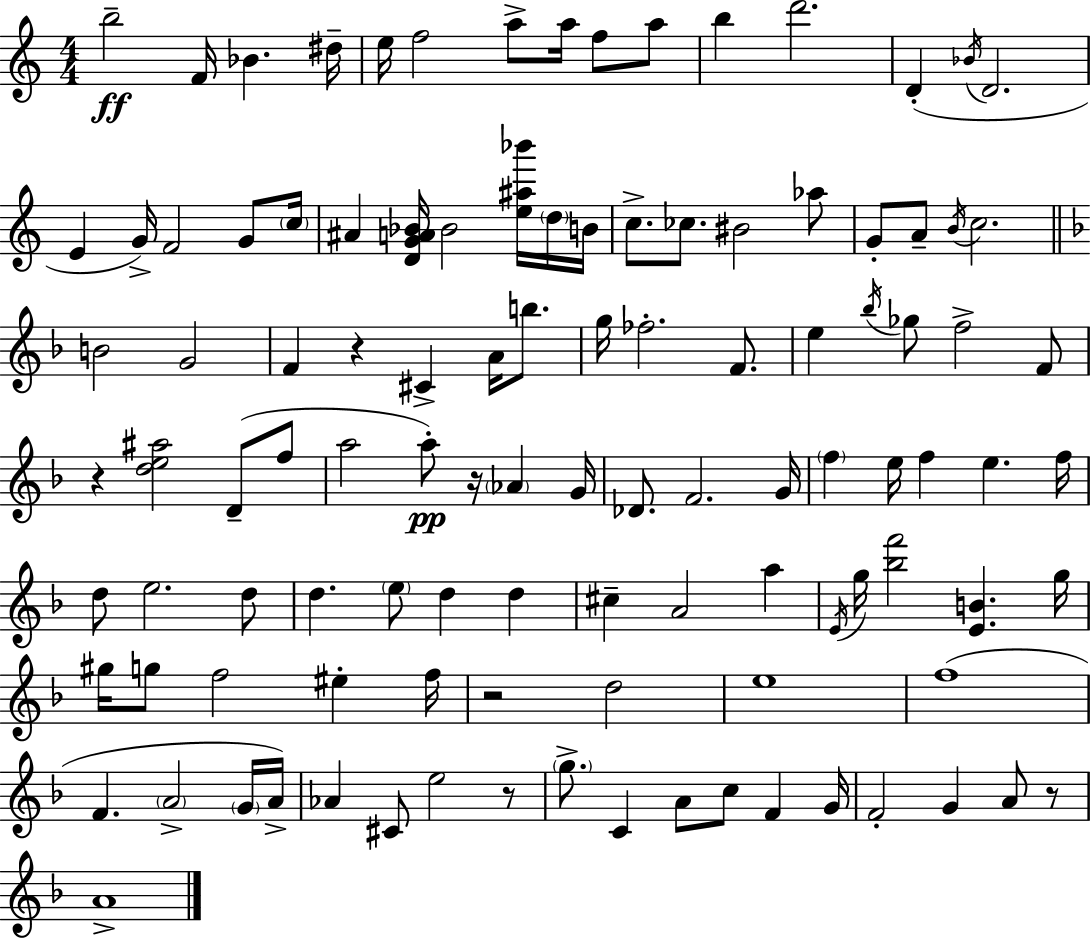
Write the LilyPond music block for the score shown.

{
  \clef treble
  \numericTimeSignature
  \time 4/4
  \key c \major
  b''2--\ff f'16 bes'4. dis''16-- | e''16 f''2 a''8-> a''16 f''8 a''8 | b''4 d'''2. | d'4-.( \acciaccatura { bes'16 } d'2. | \break e'4 g'16->) f'2 g'8 \parenthesize c''16 | ais'4 <d' g' a' bes'>16 bes'2 <e'' ais'' bes'''>16 \parenthesize d''16 b'16 | c''8.-> ces''8. bis'2 aes''8 | g'8-. a'8-- \acciaccatura { b'16 } c''2. | \break \bar "||" \break \key d \minor b'2 g'2 | f'4 r4 cis'4-> a'16 b''8. | g''16 fes''2.-. f'8. | e''4 \acciaccatura { bes''16 } ges''8 f''2-> f'8 | \break r4 <d'' e'' ais''>2 d'8--( f''8 | a''2 a''8-.\pp) r16 \parenthesize aes'4 g'16 | des'8. f'2. g'16 | \parenthesize f''4 e''16 f''4 e''4. f''16 | \break d''8 e''2. d''8 | d''4. \parenthesize e''8 d''4 d''4 | cis''4-- a'2 a''4 | \acciaccatura { e'16 } g''16 <bes'' f'''>2 <e' b'>4. g''16 | \break gis''16 g''8 f''2 eis''4-. f''16 | r2 d''2 | e''1 | f''1( | \break f'4. \parenthesize a'2-> \parenthesize g'16 a'16->) | aes'4 cis'8 e''2 r8 | \parenthesize g''8.-> c'4 a'8 c''8 f'4 g'16 | f'2-. g'4 a'8 r8 | \break a'1-> | \bar "|."
}